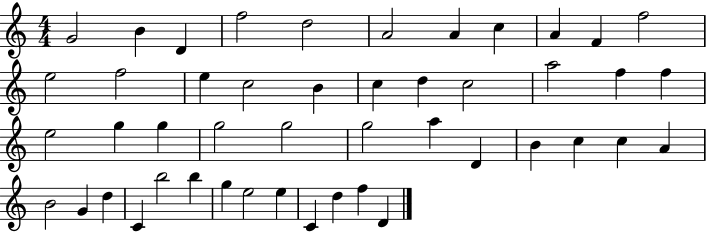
G4/h B4/q D4/q F5/h D5/h A4/h A4/q C5/q A4/q F4/q F5/h E5/h F5/h E5/q C5/h B4/q C5/q D5/q C5/h A5/h F5/q F5/q E5/h G5/q G5/q G5/h G5/h G5/h A5/q D4/q B4/q C5/q C5/q A4/q B4/h G4/q D5/q C4/q B5/h B5/q G5/q E5/h E5/q C4/q D5/q F5/q D4/q